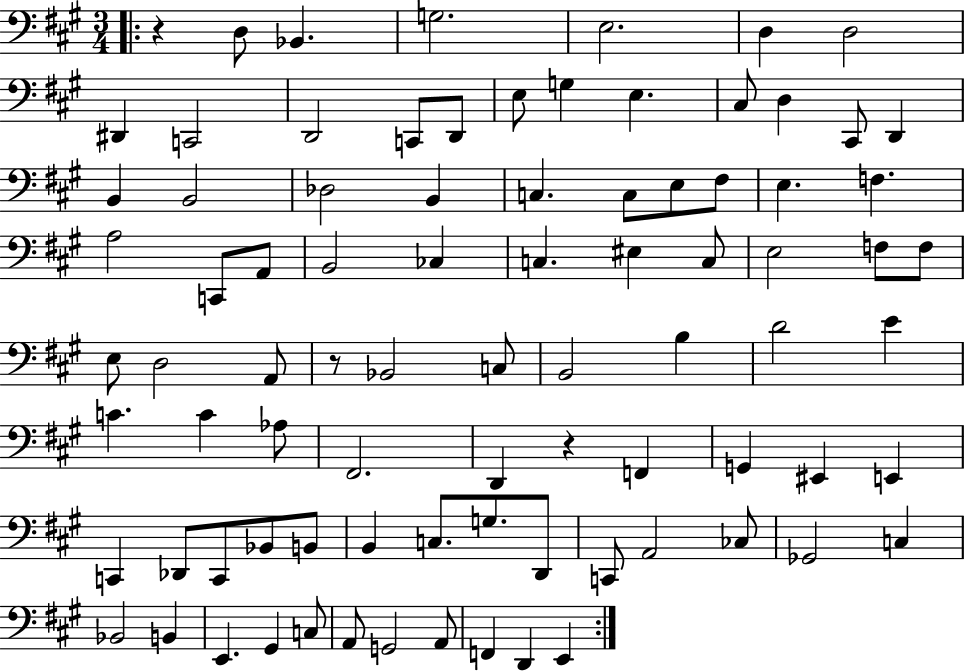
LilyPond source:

{
  \clef bass
  \numericTimeSignature
  \time 3/4
  \key a \major
  \repeat volta 2 { \bar ".|:" r4 d8 bes,4. | g2. | e2. | d4 d2 | \break dis,4 c,2 | d,2 c,8 d,8 | e8 g4 e4. | cis8 d4 cis,8 d,4 | \break b,4 b,2 | des2 b,4 | c4. c8 e8 fis8 | e4. f4. | \break a2 c,8 a,8 | b,2 ces4 | c4. eis4 c8 | e2 f8 f8 | \break e8 d2 a,8 | r8 bes,2 c8 | b,2 b4 | d'2 e'4 | \break c'4. c'4 aes8 | fis,2. | d,4 r4 f,4 | g,4 eis,4 e,4 | \break c,4 des,8 c,8 bes,8 b,8 | b,4 c8. g8. d,8 | c,8 a,2 ces8 | ges,2 c4 | \break bes,2 b,4 | e,4. gis,4 c8 | a,8 g,2 a,8 | f,4 d,4 e,4 | \break }
}